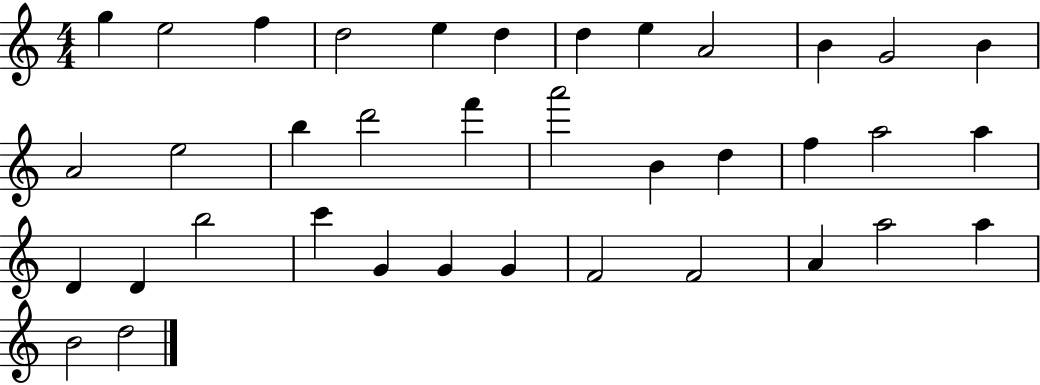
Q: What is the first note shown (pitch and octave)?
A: G5